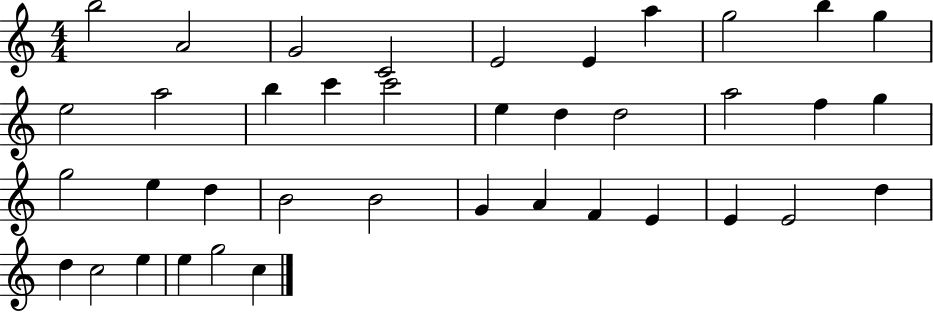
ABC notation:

X:1
T:
M:4/4
L:1/8
K:C
b4 A4 | G4 C4 | E4 E2 a2 | g4 b2 g2 |
e4 a4 | b2 c'2 c'4 | e2 d2 d4 | a4 f2 g2 |
g4 e2 d2 | B4 B4 | G2 A2 F2 E2 | E2 E4 d2 |
d2 c4 e2 | e2 g4 c2 |]